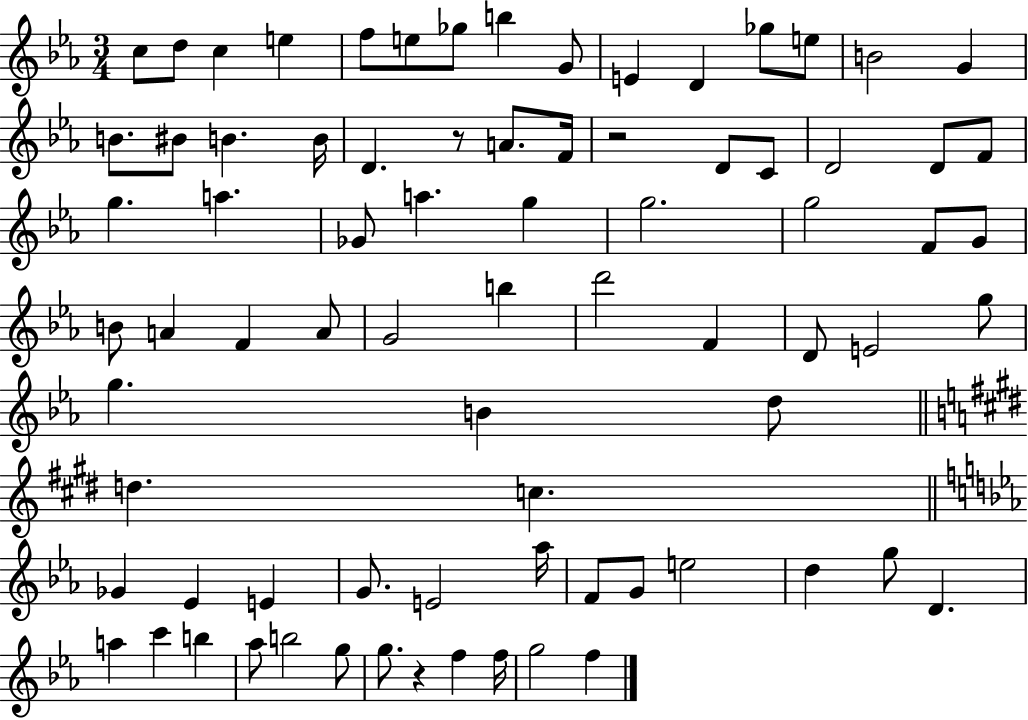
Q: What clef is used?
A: treble